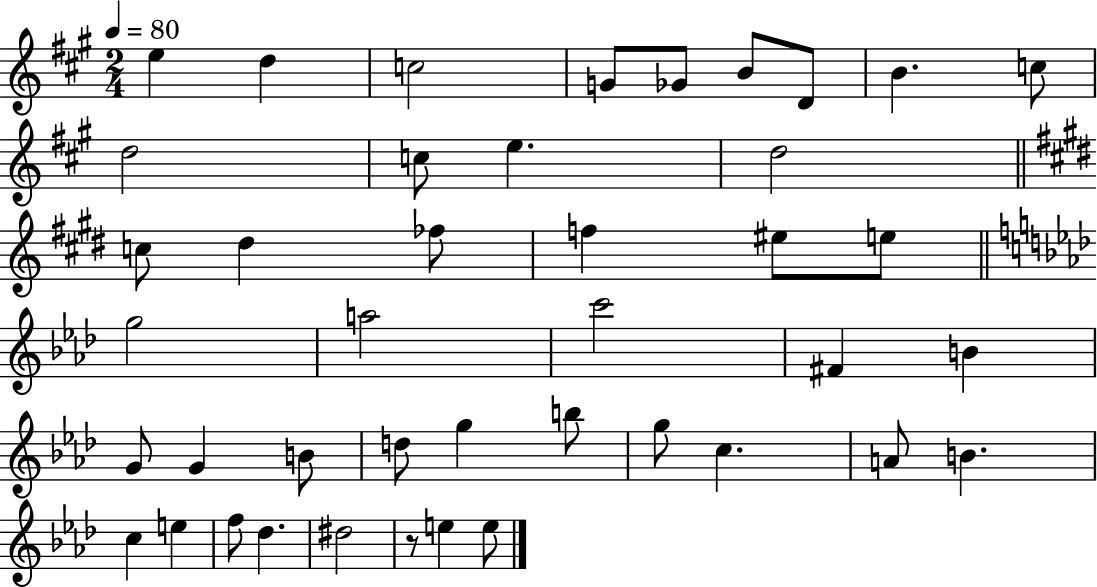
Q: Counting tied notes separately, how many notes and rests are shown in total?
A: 42